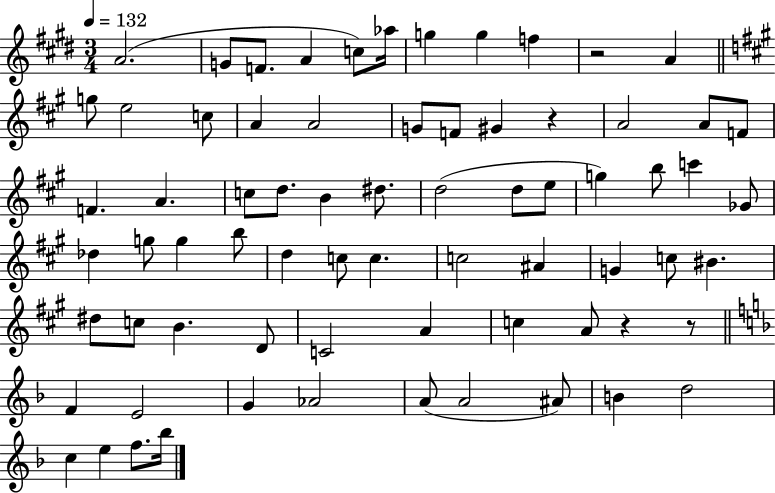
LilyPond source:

{
  \clef treble
  \numericTimeSignature
  \time 3/4
  \key e \major
  \tempo 4 = 132
  a'2.( | g'8 f'8. a'4 c''8) aes''16 | g''4 g''4 f''4 | r2 a'4 | \break \bar "||" \break \key a \major g''8 e''2 c''8 | a'4 a'2 | g'8 f'8 gis'4 r4 | a'2 a'8 f'8 | \break f'4. a'4. | c''8 d''8. b'4 dis''8. | d''2( d''8 e''8 | g''4) b''8 c'''4 ges'8 | \break des''4 g''8 g''4 b''8 | d''4 c''8 c''4. | c''2 ais'4 | g'4 c''8 bis'4. | \break dis''8 c''8 b'4. d'8 | c'2 a'4 | c''4 a'8 r4 r8 | \bar "||" \break \key d \minor f'4 e'2 | g'4 aes'2 | a'8( a'2 ais'8) | b'4 d''2 | \break c''4 e''4 f''8. bes''16 | \bar "|."
}